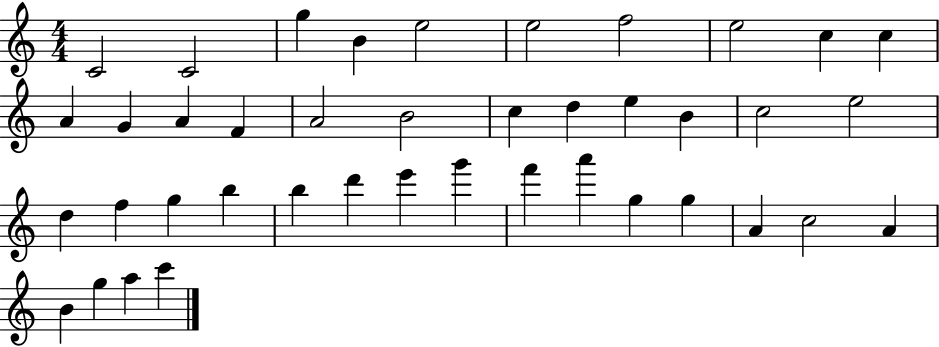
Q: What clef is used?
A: treble